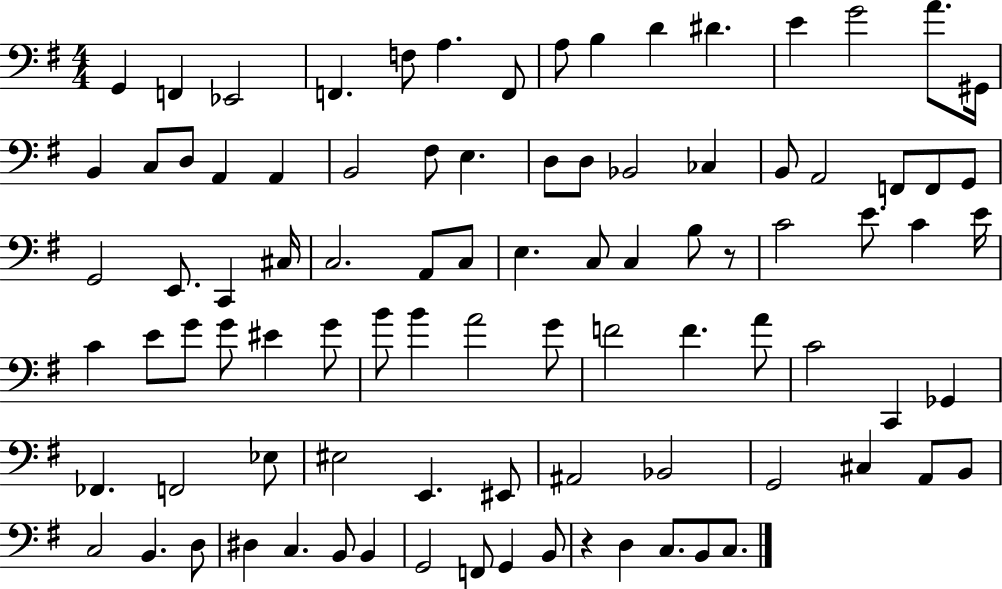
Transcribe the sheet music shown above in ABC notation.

X:1
T:
M:4/4
L:1/8
K:G clef=bass
G,,2 =F,,2 _E,,4 | =F,,3 =F, A,3 =F,, | A, B,2 D2 ^D3 | E2 G4 A3/2 ^G,,/2 |
B,,2 C, D, A,,2 A,,2 | B,,4 F, E,3 | D, D, _B,,4 _C,2 | B,, A,,4 =F,, =F,, G,, |
G,,4 E,,3/2 C,,2 ^C,/2 | C,6 A,, C, | E,3 C, C,2 B, z | C4 E3/2 C2 E/2 |
C2 E G G ^E2 G | B B2 A4 G | =F4 =F3 A | C4 C,,2 _G,,2 |
_F,,3 =F,,4 _E, | ^E,4 =E,,3 ^E,, | ^A,,4 _B,,4 | G,,4 ^C,2 A,, B,, |
C,4 B,,3 D, | ^D,2 C,3 B,, B,,2 | G,,4 =F,, G,,2 B,, | z2 D,2 C,3/2 B,, C,3/2 |]